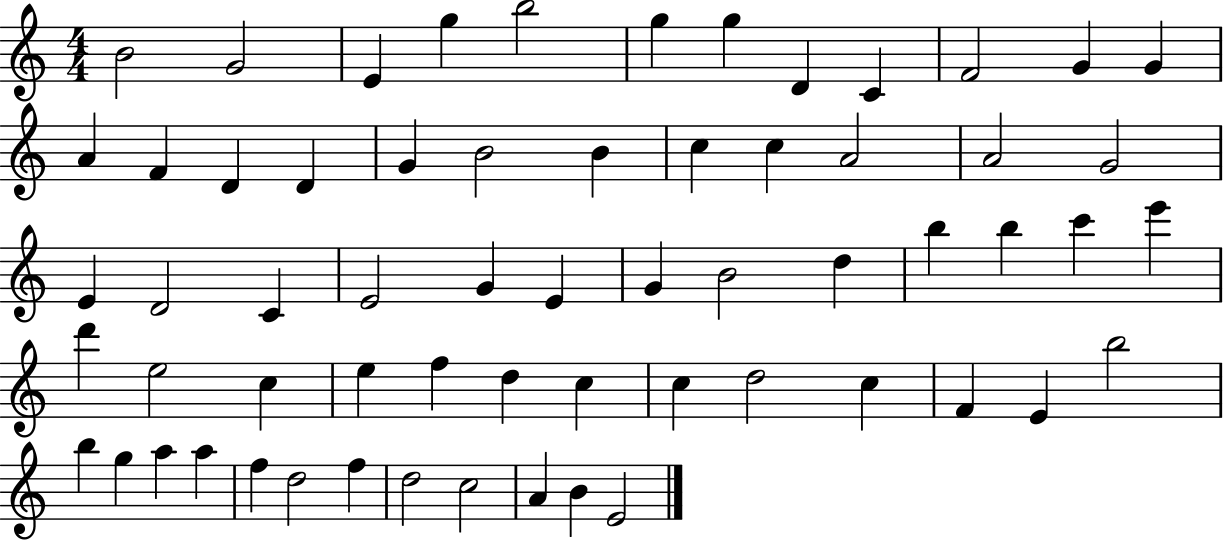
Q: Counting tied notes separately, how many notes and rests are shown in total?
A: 62